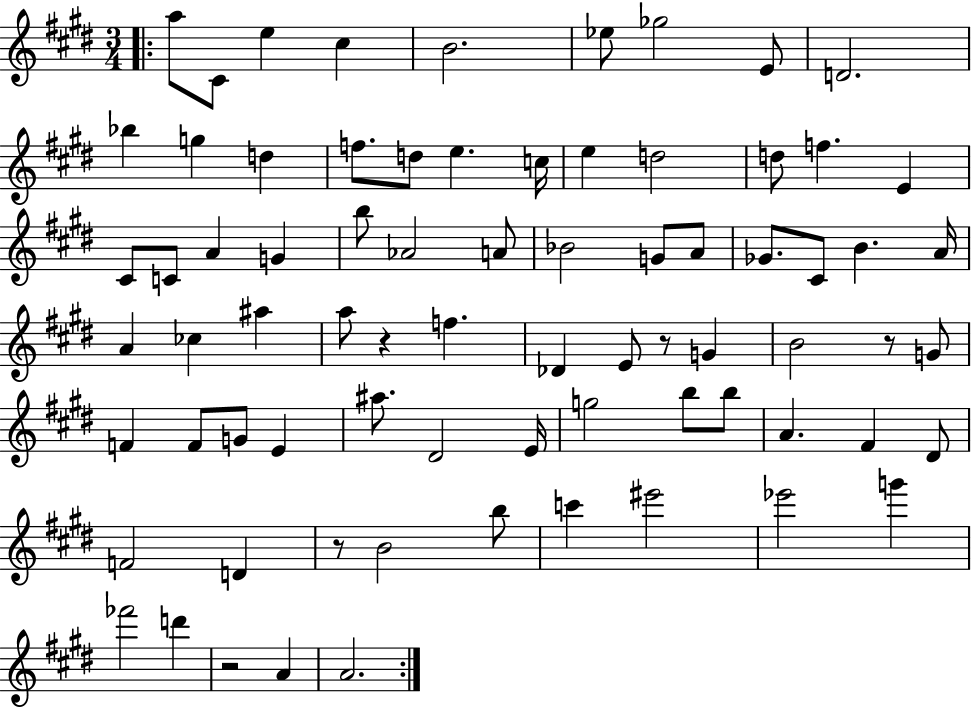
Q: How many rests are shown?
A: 5